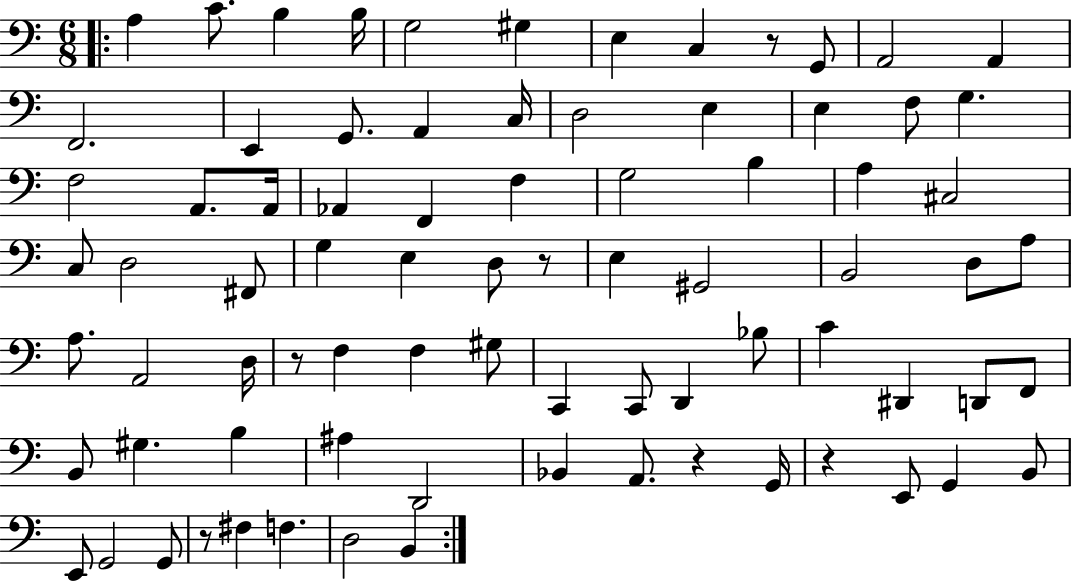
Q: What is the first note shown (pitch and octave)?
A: A3